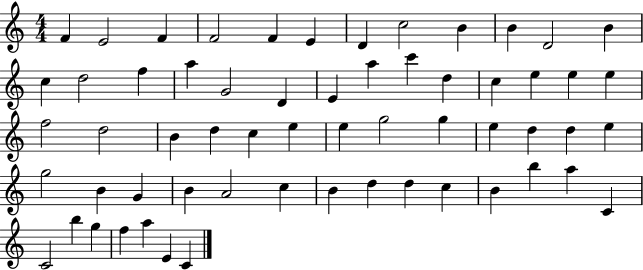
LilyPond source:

{
  \clef treble
  \numericTimeSignature
  \time 4/4
  \key c \major
  f'4 e'2 f'4 | f'2 f'4 e'4 | d'4 c''2 b'4 | b'4 d'2 b'4 | \break c''4 d''2 f''4 | a''4 g'2 d'4 | e'4 a''4 c'''4 d''4 | c''4 e''4 e''4 e''4 | \break f''2 d''2 | b'4 d''4 c''4 e''4 | e''4 g''2 g''4 | e''4 d''4 d''4 e''4 | \break g''2 b'4 g'4 | b'4 a'2 c''4 | b'4 d''4 d''4 c''4 | b'4 b''4 a''4 c'4 | \break c'2 b''4 g''4 | f''4 a''4 e'4 c'4 | \bar "|."
}